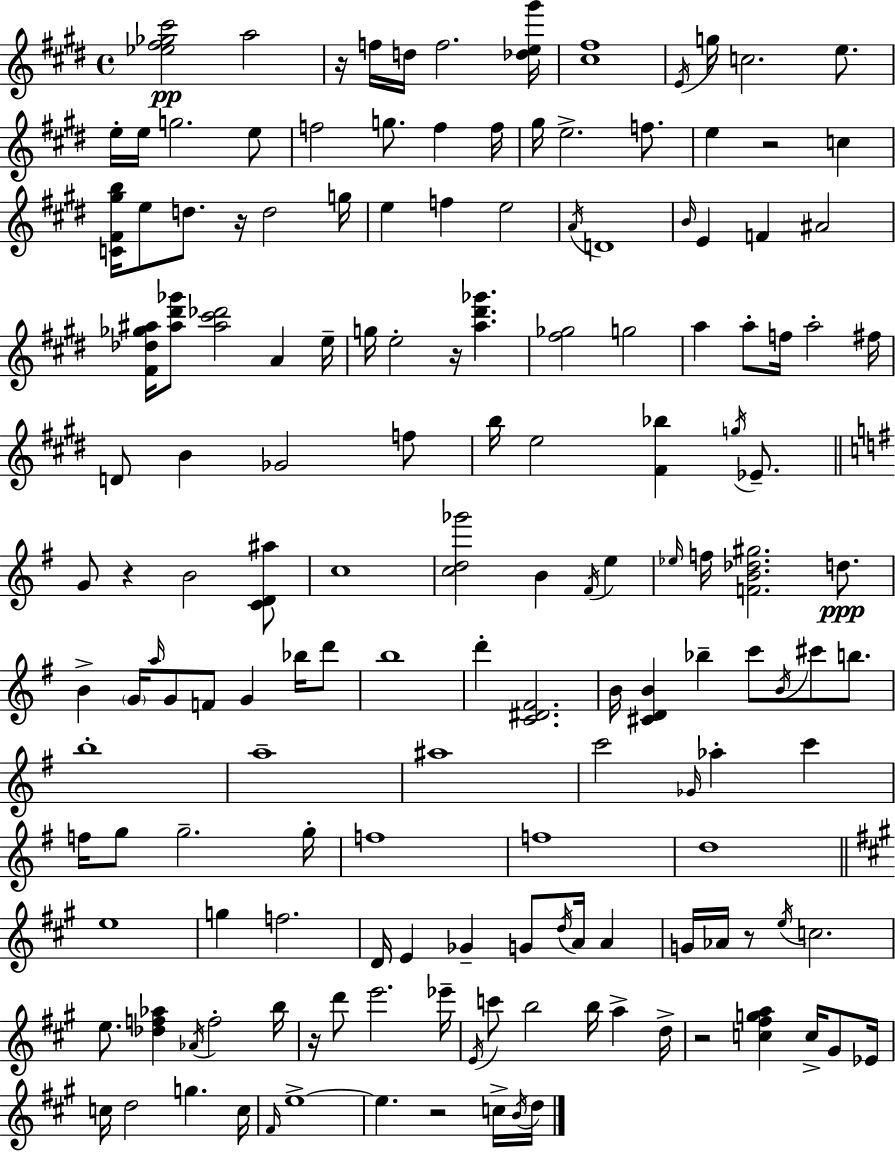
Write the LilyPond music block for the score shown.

{
  \clef treble
  \time 4/4
  \defaultTimeSignature
  \key e \major
  <ees'' fis'' ges'' cis'''>2\pp a''2 | r16 f''16 d''16 f''2. <des'' e'' gis'''>16 | <cis'' fis''>1 | \acciaccatura { e'16 } g''16 c''2. e''8. | \break e''16-. e''16 g''2. e''8 | f''2 g''8. f''4 f''16 | gis''16 e''2.-> f''8. | e''4 r2 c''4 | \break <c' fis' gis'' b''>16 e''8 d''8. r16 d''2 g''16 | e''4 f''4 e''2 | \acciaccatura { a'16 } d'1 | \grace { b'16 } e'4 f'4 ais'2 | \break <fis' des'' ges'' ais''>16 <ais'' dis''' ges'''>8 <ais'' cis''' des'''>2 a'4 e''16-- | g''16 e''2-. r16 <a'' dis''' ges'''>4. | <fis'' ges''>2 g''2 | a''4 a''8-. f''16 a''2-. fis''16 | \break d'8 b'4 ges'2 f''8 | b''16 e''2 <fis' bes''>4 \acciaccatura { g''16 } ees'8.-- | \bar "||" \break \key g \major g'8 r4 b'2 <c' d' ais''>8 | c''1 | <c'' d'' ges'''>2 b'4 \acciaccatura { fis'16 } e''4 | \grace { ees''16 } f''16 <f' b' des'' gis''>2. d''8.\ppp | \break b'4-> \parenthesize g'16 \grace { a''16 } g'8 f'8 g'4 bes''16 d'''8 | b''1 | d'''4-. <c' dis' fis'>2. | b'16 <cis' d' b'>4 bes''4-- c'''8 \acciaccatura { b'16 } cis'''8 b''8. | \break b''1-. | a''1-- | ais''1 | c'''2 \grace { ges'16 } aes''4-. c'''4 | \break f''16 g''8 g''2.-- g''16-. | f''1 | f''1 | d''1 | \break \bar "||" \break \key a \major e''1 | g''4 f''2. | d'16 e'4 ges'4-- g'8 \acciaccatura { d''16 } a'16 a'4 | g'16 aes'16 r8 \acciaccatura { e''16 } c''2. | \break e''8. <des'' f'' aes''>4 \acciaccatura { aes'16 } f''2-. b''16 | r16 d'''8 e'''2. ees'''16-- | \acciaccatura { e'16 } c'''8 b''2 b''16 a''4-> d''16-> | r2 <c'' fis'' g'' a''>4 c''16-> gis'8 ees'16 | \break c''16 d''2 g''4. c''16 | \grace { fis'16 } e''1->~ | e''4. r2 c''16-> \acciaccatura { b'16 } d''16 | \bar "|."
}